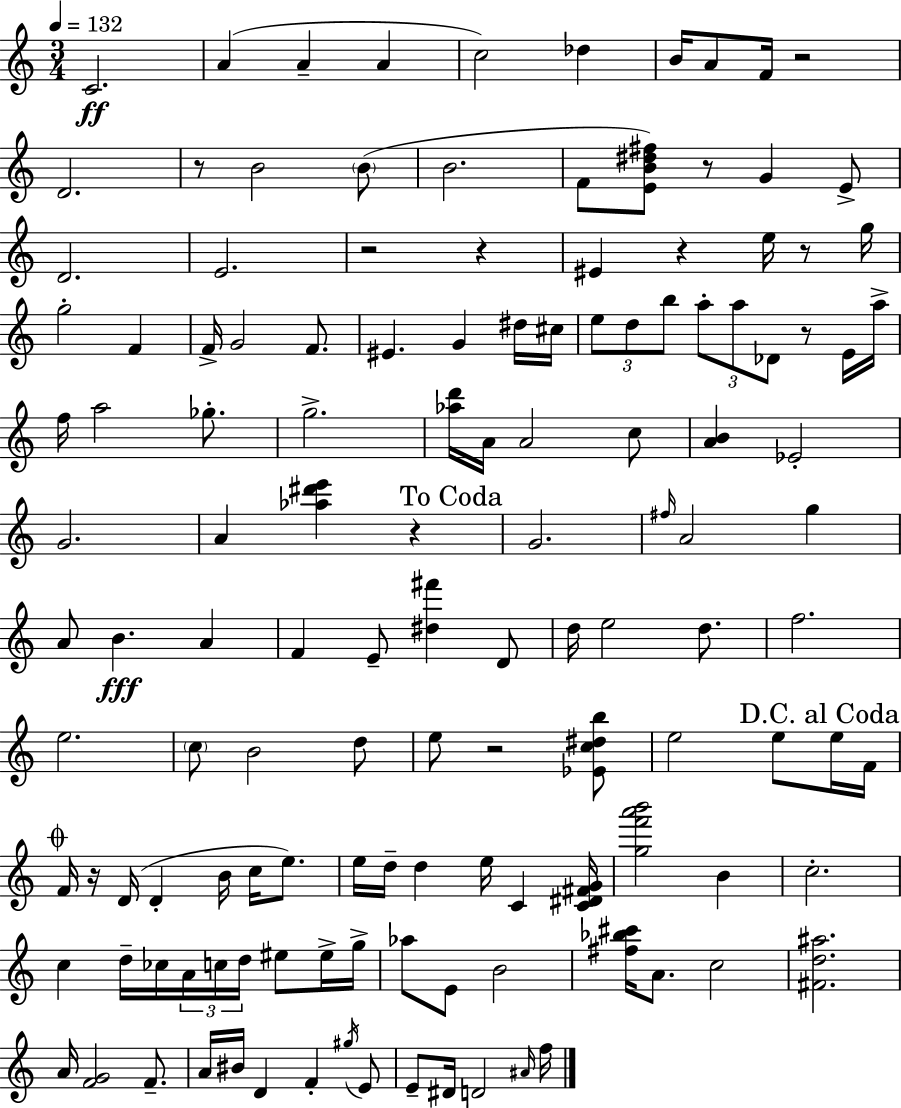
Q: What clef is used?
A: treble